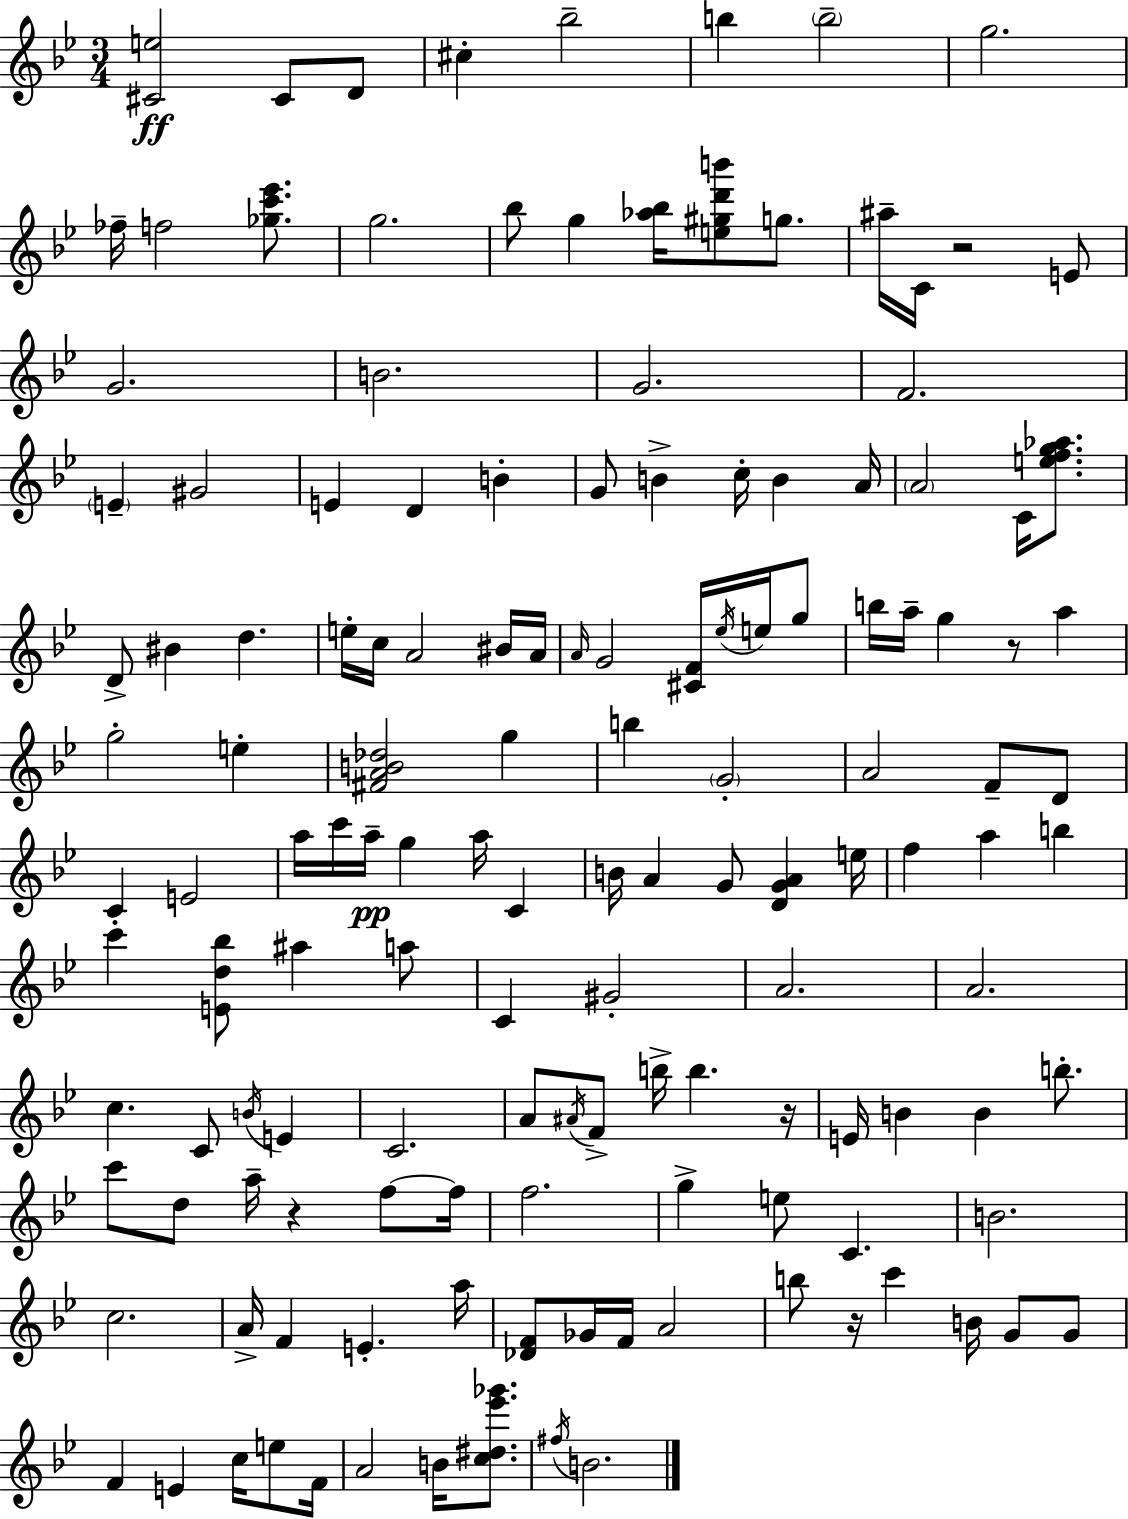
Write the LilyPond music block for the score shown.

{
  \clef treble
  \numericTimeSignature
  \time 3/4
  \key bes \major
  <cis' e''>2\ff cis'8 d'8 | cis''4-. bes''2-- | b''4 \parenthesize b''2-- | g''2. | \break fes''16-- f''2 <ges'' c''' ees'''>8. | g''2. | bes''8 g''4 <aes'' bes''>16 <e'' gis'' d''' b'''>8 g''8. | ais''16-- c'16 r2 e'8 | \break g'2. | b'2. | g'2. | f'2. | \break \parenthesize e'4-- gis'2 | e'4 d'4 b'4-. | g'8 b'4-> c''16-. b'4 a'16 | \parenthesize a'2 c'16 <e'' f'' g'' aes''>8. | \break d'8-> bis'4 d''4. | e''16-. c''16 a'2 bis'16 a'16 | \grace { a'16 } g'2 <cis' f'>16 \acciaccatura { ees''16 } e''16 g''8 | b''16 a''16-- g''4 r8 a''4 | \break g''2-. e''4-. | <fis' a' b' des''>2 g''4 | b''4 \parenthesize g'2-. | a'2 f'8-- d'8 | \break c'4-. e'2 | a''16 c'''16 a''16--\pp g''4 a''16 c'4 | b'16 a'4 g'8 <d' g' a'>4 e''16 | f''4 a''4 b''4 | \break c'''4 <e' d'' bes''>8 ais''4 a''8 | c'4 gis'2-. | a'2. | a'2. | \break c''4. c'8 \acciaccatura { b'16 } e'4 | c'2. | a'8 \acciaccatura { ais'16 } f'8-> b''16-> b''4. r16 | e'16 b'4 b'4 b''8.-. | \break c'''8 d''8 a''16-- r4 f''8~ f''16 | f''2. | g''4-> e''8 c'4. | b'2. | \break c''2. | a'16-> f'4 e'4.-. a''16 | <des' f'>8 ges'16 f'16 a'2 | b''8 r16 c'''4 b'16 g'8 g'8 | \break f'4 e'4 c''16 e''8 f'16 | a'2 b'16 <c'' dis'' ees''' ges'''>8. | \acciaccatura { fis''16 } b'2. | \bar "|."
}